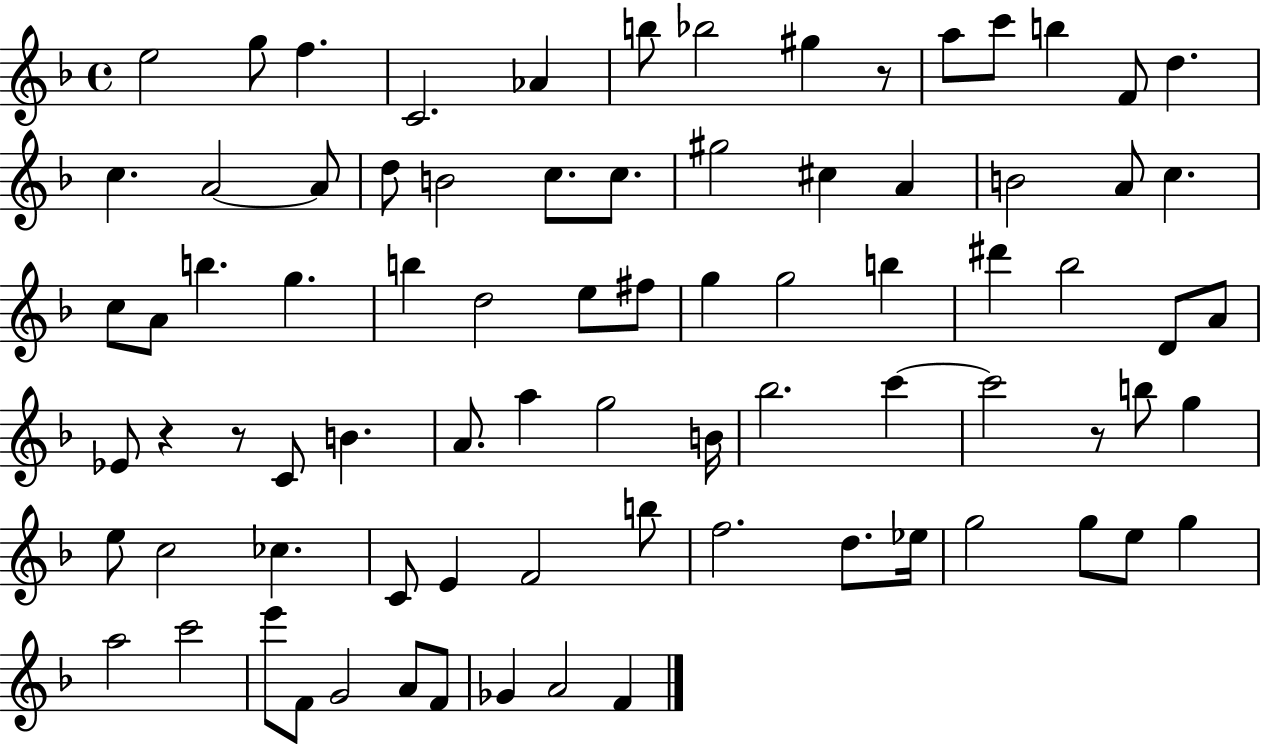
E5/h G5/e F5/q. C4/h. Ab4/q B5/e Bb5/h G#5/q R/e A5/e C6/e B5/q F4/e D5/q. C5/q. A4/h A4/e D5/e B4/h C5/e. C5/e. G#5/h C#5/q A4/q B4/h A4/e C5/q. C5/e A4/e B5/q. G5/q. B5/q D5/h E5/e F#5/e G5/q G5/h B5/q D#6/q Bb5/h D4/e A4/e Eb4/e R/q R/e C4/e B4/q. A4/e. A5/q G5/h B4/s Bb5/h. C6/q C6/h R/e B5/e G5/q E5/e C5/h Cb5/q. C4/e E4/q F4/h B5/e F5/h. D5/e. Eb5/s G5/h G5/e E5/e G5/q A5/h C6/h E6/e F4/e G4/h A4/e F4/e Gb4/q A4/h F4/q